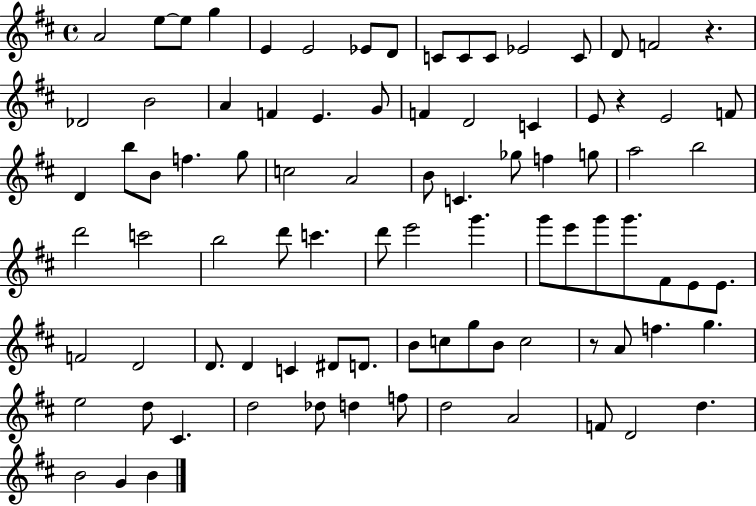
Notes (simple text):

A4/h E5/e E5/e G5/q E4/q E4/h Eb4/e D4/e C4/e C4/e C4/e Eb4/h C4/e D4/e F4/h R/q. Db4/h B4/h A4/q F4/q E4/q. G4/e F4/q D4/h C4/q E4/e R/q E4/h F4/e D4/q B5/e B4/e F5/q. G5/e C5/h A4/h B4/e C4/q. Gb5/e F5/q G5/e A5/h B5/h D6/h C6/h B5/h D6/e C6/q. D6/e E6/h G6/q. G6/e E6/e G6/e G6/e. F#4/e E4/e E4/e. F4/h D4/h D4/e. D4/q C4/q D#4/e D4/e. B4/e C5/e G5/e B4/e C5/h R/e A4/e F5/q. G5/q. E5/h D5/e C#4/q. D5/h Db5/e D5/q F5/e D5/h A4/h F4/e D4/h D5/q. B4/h G4/q B4/q